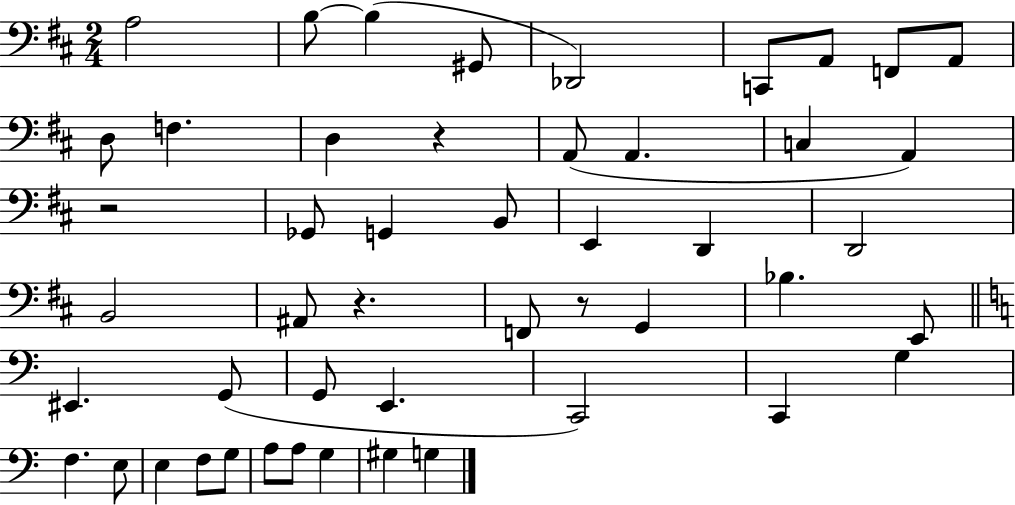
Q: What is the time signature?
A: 2/4